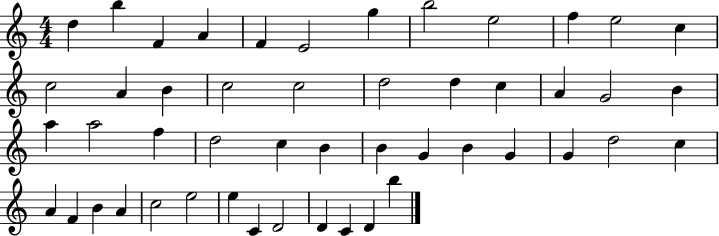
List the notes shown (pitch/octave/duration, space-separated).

D5/q B5/q F4/q A4/q F4/q E4/h G5/q B5/h E5/h F5/q E5/h C5/q C5/h A4/q B4/q C5/h C5/h D5/h D5/q C5/q A4/q G4/h B4/q A5/q A5/h F5/q D5/h C5/q B4/q B4/q G4/q B4/q G4/q G4/q D5/h C5/q A4/q F4/q B4/q A4/q C5/h E5/h E5/q C4/q D4/h D4/q C4/q D4/q B5/q